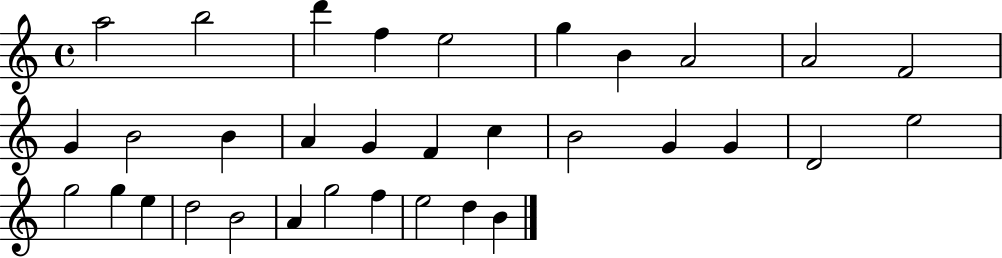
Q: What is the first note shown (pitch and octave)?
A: A5